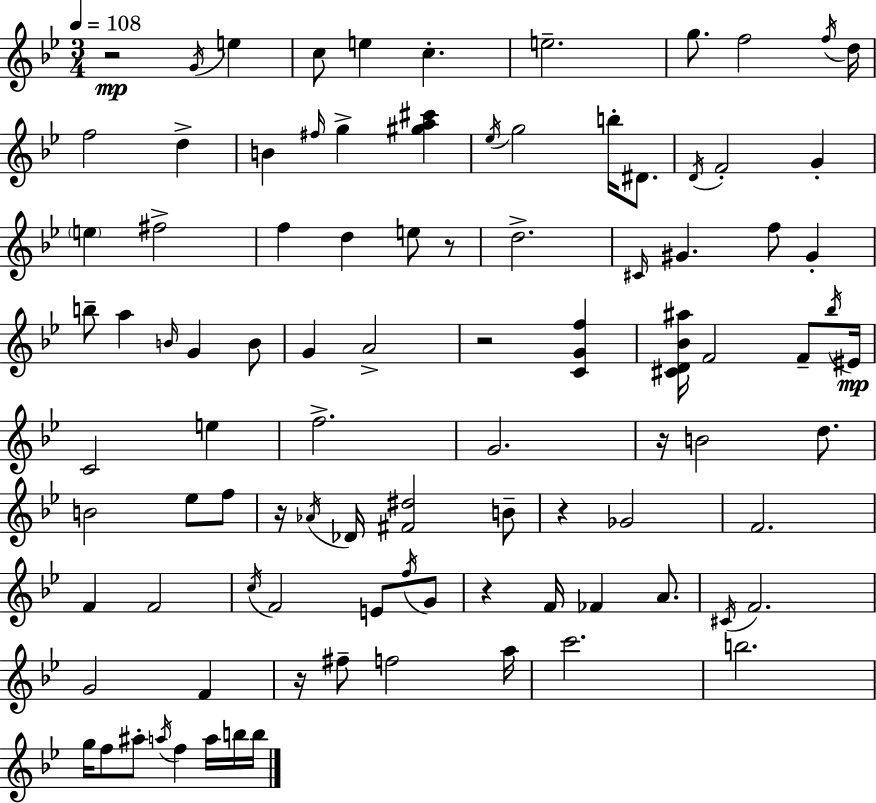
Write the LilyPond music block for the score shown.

{
  \clef treble
  \numericTimeSignature
  \time 3/4
  \key g \minor
  \tempo 4 = 108
  r2\mp \acciaccatura { g'16 } e''4 | c''8 e''4 c''4.-. | e''2.-- | g''8. f''2 \acciaccatura { f''16 } d''16 | \break f''2 d''4-> | b'4 \grace { fis''16 } g''4-> <gis'' a'' cis'''>4 | \acciaccatura { ees''16 } g''2 b''16-. dis'8. | \acciaccatura { d'16 } f'2-. g'4-. | \break \parenthesize e''4 fis''2-> | f''4 d''4 e''8 r8 | d''2.-> | \grace { cis'16 } gis'4. f''8 gis'4-. | \break b''8-- a''4 \grace { b'16 } g'4 b'8 | g'4 a'2-> | r2 <c' g' f''>4 | <cis' d' bes' ais''>16 f'2 f'8-- \acciaccatura { bes''16 } eis'16\mp | \break c'2 e''4 | f''2.-> | g'2. | r16 b'2 d''8. | \break b'2 ees''8 f''8 | r16 \acciaccatura { aes'16 } des'16 <fis' dis''>2 b'8-- | r4 ges'2 | f'2. | \break f'4 f'2 | \acciaccatura { c''16 } f'2 e'8 \acciaccatura { f''16 } g'8 | r4 f'16 fes'4 a'8. | \acciaccatura { cis'16 } f'2. | \break g'2 f'4 | r16 fis''8-- f''2 a''16 | c'''2. | b''2. | \break g''16 f''8 ais''8-. \acciaccatura { a''16 } f''4 a''16 b''16 b''16 | \bar "|."
}